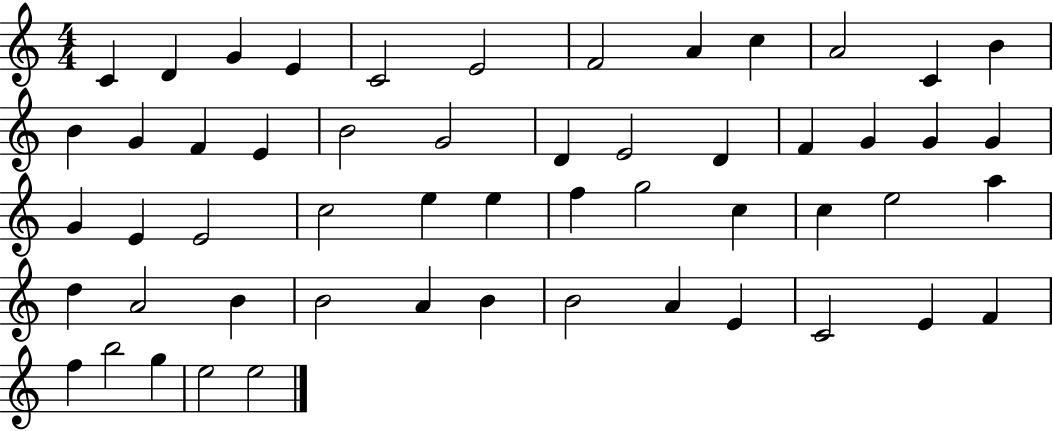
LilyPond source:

{
  \clef treble
  \numericTimeSignature
  \time 4/4
  \key c \major
  c'4 d'4 g'4 e'4 | c'2 e'2 | f'2 a'4 c''4 | a'2 c'4 b'4 | \break b'4 g'4 f'4 e'4 | b'2 g'2 | d'4 e'2 d'4 | f'4 g'4 g'4 g'4 | \break g'4 e'4 e'2 | c''2 e''4 e''4 | f''4 g''2 c''4 | c''4 e''2 a''4 | \break d''4 a'2 b'4 | b'2 a'4 b'4 | b'2 a'4 e'4 | c'2 e'4 f'4 | \break f''4 b''2 g''4 | e''2 e''2 | \bar "|."
}